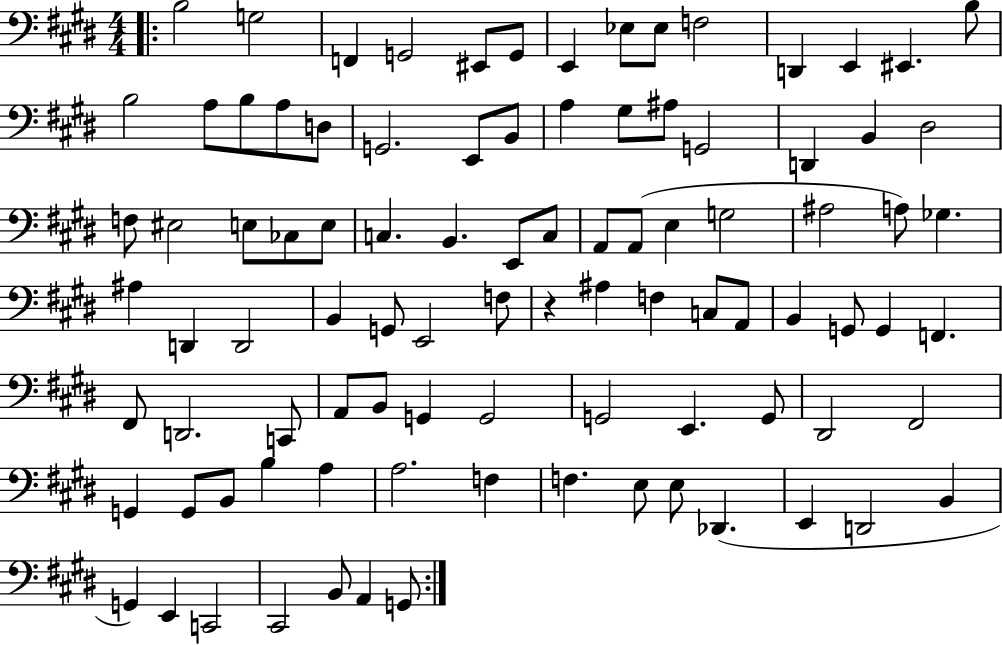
B3/h G3/h F2/q G2/h E#2/e G2/e E2/q Eb3/e Eb3/e F3/h D2/q E2/q E#2/q. B3/e B3/h A3/e B3/e A3/e D3/e G2/h. E2/e B2/e A3/q G#3/e A#3/e G2/h D2/q B2/q D#3/h F3/e E#3/h E3/e Cb3/e E3/e C3/q. B2/q. E2/e C3/e A2/e A2/e E3/q G3/h A#3/h A3/e Gb3/q. A#3/q D2/q D2/h B2/q G2/e E2/h F3/e R/q A#3/q F3/q C3/e A2/e B2/q G2/e G2/q F2/q. F#2/e D2/h. C2/e A2/e B2/e G2/q G2/h G2/h E2/q. G2/e D#2/h F#2/h G2/q G2/e B2/e B3/q A3/q A3/h. F3/q F3/q. E3/e E3/e Db2/q. E2/q D2/h B2/q G2/q E2/q C2/h C#2/h B2/e A2/q G2/e